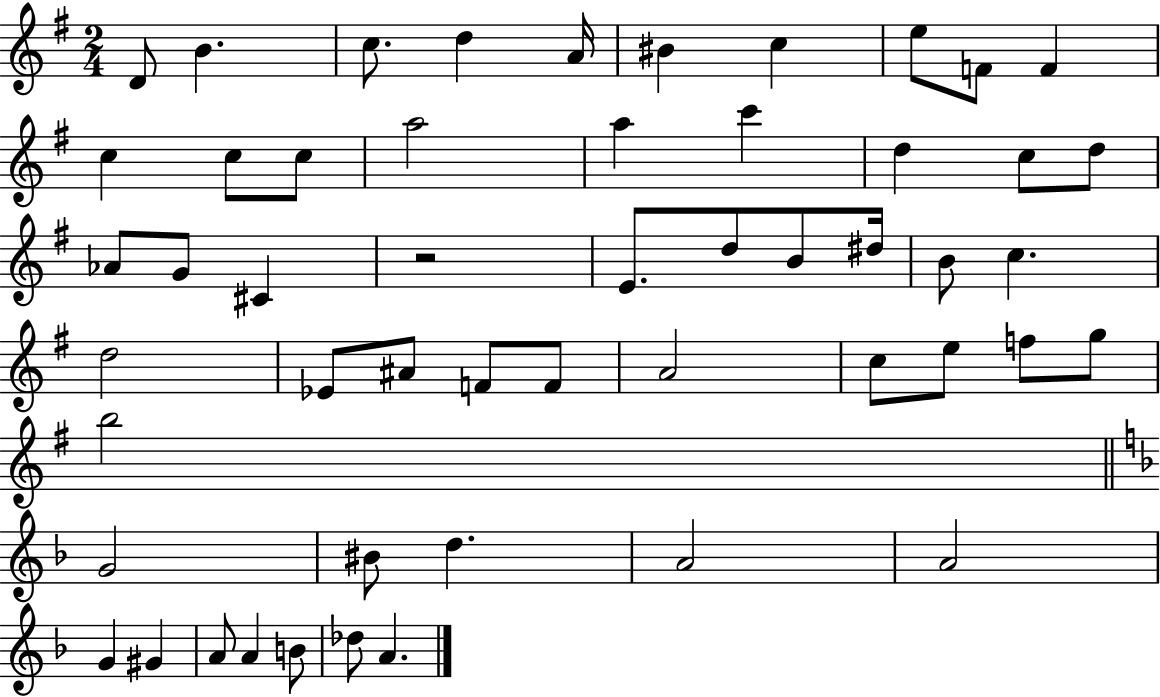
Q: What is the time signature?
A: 2/4